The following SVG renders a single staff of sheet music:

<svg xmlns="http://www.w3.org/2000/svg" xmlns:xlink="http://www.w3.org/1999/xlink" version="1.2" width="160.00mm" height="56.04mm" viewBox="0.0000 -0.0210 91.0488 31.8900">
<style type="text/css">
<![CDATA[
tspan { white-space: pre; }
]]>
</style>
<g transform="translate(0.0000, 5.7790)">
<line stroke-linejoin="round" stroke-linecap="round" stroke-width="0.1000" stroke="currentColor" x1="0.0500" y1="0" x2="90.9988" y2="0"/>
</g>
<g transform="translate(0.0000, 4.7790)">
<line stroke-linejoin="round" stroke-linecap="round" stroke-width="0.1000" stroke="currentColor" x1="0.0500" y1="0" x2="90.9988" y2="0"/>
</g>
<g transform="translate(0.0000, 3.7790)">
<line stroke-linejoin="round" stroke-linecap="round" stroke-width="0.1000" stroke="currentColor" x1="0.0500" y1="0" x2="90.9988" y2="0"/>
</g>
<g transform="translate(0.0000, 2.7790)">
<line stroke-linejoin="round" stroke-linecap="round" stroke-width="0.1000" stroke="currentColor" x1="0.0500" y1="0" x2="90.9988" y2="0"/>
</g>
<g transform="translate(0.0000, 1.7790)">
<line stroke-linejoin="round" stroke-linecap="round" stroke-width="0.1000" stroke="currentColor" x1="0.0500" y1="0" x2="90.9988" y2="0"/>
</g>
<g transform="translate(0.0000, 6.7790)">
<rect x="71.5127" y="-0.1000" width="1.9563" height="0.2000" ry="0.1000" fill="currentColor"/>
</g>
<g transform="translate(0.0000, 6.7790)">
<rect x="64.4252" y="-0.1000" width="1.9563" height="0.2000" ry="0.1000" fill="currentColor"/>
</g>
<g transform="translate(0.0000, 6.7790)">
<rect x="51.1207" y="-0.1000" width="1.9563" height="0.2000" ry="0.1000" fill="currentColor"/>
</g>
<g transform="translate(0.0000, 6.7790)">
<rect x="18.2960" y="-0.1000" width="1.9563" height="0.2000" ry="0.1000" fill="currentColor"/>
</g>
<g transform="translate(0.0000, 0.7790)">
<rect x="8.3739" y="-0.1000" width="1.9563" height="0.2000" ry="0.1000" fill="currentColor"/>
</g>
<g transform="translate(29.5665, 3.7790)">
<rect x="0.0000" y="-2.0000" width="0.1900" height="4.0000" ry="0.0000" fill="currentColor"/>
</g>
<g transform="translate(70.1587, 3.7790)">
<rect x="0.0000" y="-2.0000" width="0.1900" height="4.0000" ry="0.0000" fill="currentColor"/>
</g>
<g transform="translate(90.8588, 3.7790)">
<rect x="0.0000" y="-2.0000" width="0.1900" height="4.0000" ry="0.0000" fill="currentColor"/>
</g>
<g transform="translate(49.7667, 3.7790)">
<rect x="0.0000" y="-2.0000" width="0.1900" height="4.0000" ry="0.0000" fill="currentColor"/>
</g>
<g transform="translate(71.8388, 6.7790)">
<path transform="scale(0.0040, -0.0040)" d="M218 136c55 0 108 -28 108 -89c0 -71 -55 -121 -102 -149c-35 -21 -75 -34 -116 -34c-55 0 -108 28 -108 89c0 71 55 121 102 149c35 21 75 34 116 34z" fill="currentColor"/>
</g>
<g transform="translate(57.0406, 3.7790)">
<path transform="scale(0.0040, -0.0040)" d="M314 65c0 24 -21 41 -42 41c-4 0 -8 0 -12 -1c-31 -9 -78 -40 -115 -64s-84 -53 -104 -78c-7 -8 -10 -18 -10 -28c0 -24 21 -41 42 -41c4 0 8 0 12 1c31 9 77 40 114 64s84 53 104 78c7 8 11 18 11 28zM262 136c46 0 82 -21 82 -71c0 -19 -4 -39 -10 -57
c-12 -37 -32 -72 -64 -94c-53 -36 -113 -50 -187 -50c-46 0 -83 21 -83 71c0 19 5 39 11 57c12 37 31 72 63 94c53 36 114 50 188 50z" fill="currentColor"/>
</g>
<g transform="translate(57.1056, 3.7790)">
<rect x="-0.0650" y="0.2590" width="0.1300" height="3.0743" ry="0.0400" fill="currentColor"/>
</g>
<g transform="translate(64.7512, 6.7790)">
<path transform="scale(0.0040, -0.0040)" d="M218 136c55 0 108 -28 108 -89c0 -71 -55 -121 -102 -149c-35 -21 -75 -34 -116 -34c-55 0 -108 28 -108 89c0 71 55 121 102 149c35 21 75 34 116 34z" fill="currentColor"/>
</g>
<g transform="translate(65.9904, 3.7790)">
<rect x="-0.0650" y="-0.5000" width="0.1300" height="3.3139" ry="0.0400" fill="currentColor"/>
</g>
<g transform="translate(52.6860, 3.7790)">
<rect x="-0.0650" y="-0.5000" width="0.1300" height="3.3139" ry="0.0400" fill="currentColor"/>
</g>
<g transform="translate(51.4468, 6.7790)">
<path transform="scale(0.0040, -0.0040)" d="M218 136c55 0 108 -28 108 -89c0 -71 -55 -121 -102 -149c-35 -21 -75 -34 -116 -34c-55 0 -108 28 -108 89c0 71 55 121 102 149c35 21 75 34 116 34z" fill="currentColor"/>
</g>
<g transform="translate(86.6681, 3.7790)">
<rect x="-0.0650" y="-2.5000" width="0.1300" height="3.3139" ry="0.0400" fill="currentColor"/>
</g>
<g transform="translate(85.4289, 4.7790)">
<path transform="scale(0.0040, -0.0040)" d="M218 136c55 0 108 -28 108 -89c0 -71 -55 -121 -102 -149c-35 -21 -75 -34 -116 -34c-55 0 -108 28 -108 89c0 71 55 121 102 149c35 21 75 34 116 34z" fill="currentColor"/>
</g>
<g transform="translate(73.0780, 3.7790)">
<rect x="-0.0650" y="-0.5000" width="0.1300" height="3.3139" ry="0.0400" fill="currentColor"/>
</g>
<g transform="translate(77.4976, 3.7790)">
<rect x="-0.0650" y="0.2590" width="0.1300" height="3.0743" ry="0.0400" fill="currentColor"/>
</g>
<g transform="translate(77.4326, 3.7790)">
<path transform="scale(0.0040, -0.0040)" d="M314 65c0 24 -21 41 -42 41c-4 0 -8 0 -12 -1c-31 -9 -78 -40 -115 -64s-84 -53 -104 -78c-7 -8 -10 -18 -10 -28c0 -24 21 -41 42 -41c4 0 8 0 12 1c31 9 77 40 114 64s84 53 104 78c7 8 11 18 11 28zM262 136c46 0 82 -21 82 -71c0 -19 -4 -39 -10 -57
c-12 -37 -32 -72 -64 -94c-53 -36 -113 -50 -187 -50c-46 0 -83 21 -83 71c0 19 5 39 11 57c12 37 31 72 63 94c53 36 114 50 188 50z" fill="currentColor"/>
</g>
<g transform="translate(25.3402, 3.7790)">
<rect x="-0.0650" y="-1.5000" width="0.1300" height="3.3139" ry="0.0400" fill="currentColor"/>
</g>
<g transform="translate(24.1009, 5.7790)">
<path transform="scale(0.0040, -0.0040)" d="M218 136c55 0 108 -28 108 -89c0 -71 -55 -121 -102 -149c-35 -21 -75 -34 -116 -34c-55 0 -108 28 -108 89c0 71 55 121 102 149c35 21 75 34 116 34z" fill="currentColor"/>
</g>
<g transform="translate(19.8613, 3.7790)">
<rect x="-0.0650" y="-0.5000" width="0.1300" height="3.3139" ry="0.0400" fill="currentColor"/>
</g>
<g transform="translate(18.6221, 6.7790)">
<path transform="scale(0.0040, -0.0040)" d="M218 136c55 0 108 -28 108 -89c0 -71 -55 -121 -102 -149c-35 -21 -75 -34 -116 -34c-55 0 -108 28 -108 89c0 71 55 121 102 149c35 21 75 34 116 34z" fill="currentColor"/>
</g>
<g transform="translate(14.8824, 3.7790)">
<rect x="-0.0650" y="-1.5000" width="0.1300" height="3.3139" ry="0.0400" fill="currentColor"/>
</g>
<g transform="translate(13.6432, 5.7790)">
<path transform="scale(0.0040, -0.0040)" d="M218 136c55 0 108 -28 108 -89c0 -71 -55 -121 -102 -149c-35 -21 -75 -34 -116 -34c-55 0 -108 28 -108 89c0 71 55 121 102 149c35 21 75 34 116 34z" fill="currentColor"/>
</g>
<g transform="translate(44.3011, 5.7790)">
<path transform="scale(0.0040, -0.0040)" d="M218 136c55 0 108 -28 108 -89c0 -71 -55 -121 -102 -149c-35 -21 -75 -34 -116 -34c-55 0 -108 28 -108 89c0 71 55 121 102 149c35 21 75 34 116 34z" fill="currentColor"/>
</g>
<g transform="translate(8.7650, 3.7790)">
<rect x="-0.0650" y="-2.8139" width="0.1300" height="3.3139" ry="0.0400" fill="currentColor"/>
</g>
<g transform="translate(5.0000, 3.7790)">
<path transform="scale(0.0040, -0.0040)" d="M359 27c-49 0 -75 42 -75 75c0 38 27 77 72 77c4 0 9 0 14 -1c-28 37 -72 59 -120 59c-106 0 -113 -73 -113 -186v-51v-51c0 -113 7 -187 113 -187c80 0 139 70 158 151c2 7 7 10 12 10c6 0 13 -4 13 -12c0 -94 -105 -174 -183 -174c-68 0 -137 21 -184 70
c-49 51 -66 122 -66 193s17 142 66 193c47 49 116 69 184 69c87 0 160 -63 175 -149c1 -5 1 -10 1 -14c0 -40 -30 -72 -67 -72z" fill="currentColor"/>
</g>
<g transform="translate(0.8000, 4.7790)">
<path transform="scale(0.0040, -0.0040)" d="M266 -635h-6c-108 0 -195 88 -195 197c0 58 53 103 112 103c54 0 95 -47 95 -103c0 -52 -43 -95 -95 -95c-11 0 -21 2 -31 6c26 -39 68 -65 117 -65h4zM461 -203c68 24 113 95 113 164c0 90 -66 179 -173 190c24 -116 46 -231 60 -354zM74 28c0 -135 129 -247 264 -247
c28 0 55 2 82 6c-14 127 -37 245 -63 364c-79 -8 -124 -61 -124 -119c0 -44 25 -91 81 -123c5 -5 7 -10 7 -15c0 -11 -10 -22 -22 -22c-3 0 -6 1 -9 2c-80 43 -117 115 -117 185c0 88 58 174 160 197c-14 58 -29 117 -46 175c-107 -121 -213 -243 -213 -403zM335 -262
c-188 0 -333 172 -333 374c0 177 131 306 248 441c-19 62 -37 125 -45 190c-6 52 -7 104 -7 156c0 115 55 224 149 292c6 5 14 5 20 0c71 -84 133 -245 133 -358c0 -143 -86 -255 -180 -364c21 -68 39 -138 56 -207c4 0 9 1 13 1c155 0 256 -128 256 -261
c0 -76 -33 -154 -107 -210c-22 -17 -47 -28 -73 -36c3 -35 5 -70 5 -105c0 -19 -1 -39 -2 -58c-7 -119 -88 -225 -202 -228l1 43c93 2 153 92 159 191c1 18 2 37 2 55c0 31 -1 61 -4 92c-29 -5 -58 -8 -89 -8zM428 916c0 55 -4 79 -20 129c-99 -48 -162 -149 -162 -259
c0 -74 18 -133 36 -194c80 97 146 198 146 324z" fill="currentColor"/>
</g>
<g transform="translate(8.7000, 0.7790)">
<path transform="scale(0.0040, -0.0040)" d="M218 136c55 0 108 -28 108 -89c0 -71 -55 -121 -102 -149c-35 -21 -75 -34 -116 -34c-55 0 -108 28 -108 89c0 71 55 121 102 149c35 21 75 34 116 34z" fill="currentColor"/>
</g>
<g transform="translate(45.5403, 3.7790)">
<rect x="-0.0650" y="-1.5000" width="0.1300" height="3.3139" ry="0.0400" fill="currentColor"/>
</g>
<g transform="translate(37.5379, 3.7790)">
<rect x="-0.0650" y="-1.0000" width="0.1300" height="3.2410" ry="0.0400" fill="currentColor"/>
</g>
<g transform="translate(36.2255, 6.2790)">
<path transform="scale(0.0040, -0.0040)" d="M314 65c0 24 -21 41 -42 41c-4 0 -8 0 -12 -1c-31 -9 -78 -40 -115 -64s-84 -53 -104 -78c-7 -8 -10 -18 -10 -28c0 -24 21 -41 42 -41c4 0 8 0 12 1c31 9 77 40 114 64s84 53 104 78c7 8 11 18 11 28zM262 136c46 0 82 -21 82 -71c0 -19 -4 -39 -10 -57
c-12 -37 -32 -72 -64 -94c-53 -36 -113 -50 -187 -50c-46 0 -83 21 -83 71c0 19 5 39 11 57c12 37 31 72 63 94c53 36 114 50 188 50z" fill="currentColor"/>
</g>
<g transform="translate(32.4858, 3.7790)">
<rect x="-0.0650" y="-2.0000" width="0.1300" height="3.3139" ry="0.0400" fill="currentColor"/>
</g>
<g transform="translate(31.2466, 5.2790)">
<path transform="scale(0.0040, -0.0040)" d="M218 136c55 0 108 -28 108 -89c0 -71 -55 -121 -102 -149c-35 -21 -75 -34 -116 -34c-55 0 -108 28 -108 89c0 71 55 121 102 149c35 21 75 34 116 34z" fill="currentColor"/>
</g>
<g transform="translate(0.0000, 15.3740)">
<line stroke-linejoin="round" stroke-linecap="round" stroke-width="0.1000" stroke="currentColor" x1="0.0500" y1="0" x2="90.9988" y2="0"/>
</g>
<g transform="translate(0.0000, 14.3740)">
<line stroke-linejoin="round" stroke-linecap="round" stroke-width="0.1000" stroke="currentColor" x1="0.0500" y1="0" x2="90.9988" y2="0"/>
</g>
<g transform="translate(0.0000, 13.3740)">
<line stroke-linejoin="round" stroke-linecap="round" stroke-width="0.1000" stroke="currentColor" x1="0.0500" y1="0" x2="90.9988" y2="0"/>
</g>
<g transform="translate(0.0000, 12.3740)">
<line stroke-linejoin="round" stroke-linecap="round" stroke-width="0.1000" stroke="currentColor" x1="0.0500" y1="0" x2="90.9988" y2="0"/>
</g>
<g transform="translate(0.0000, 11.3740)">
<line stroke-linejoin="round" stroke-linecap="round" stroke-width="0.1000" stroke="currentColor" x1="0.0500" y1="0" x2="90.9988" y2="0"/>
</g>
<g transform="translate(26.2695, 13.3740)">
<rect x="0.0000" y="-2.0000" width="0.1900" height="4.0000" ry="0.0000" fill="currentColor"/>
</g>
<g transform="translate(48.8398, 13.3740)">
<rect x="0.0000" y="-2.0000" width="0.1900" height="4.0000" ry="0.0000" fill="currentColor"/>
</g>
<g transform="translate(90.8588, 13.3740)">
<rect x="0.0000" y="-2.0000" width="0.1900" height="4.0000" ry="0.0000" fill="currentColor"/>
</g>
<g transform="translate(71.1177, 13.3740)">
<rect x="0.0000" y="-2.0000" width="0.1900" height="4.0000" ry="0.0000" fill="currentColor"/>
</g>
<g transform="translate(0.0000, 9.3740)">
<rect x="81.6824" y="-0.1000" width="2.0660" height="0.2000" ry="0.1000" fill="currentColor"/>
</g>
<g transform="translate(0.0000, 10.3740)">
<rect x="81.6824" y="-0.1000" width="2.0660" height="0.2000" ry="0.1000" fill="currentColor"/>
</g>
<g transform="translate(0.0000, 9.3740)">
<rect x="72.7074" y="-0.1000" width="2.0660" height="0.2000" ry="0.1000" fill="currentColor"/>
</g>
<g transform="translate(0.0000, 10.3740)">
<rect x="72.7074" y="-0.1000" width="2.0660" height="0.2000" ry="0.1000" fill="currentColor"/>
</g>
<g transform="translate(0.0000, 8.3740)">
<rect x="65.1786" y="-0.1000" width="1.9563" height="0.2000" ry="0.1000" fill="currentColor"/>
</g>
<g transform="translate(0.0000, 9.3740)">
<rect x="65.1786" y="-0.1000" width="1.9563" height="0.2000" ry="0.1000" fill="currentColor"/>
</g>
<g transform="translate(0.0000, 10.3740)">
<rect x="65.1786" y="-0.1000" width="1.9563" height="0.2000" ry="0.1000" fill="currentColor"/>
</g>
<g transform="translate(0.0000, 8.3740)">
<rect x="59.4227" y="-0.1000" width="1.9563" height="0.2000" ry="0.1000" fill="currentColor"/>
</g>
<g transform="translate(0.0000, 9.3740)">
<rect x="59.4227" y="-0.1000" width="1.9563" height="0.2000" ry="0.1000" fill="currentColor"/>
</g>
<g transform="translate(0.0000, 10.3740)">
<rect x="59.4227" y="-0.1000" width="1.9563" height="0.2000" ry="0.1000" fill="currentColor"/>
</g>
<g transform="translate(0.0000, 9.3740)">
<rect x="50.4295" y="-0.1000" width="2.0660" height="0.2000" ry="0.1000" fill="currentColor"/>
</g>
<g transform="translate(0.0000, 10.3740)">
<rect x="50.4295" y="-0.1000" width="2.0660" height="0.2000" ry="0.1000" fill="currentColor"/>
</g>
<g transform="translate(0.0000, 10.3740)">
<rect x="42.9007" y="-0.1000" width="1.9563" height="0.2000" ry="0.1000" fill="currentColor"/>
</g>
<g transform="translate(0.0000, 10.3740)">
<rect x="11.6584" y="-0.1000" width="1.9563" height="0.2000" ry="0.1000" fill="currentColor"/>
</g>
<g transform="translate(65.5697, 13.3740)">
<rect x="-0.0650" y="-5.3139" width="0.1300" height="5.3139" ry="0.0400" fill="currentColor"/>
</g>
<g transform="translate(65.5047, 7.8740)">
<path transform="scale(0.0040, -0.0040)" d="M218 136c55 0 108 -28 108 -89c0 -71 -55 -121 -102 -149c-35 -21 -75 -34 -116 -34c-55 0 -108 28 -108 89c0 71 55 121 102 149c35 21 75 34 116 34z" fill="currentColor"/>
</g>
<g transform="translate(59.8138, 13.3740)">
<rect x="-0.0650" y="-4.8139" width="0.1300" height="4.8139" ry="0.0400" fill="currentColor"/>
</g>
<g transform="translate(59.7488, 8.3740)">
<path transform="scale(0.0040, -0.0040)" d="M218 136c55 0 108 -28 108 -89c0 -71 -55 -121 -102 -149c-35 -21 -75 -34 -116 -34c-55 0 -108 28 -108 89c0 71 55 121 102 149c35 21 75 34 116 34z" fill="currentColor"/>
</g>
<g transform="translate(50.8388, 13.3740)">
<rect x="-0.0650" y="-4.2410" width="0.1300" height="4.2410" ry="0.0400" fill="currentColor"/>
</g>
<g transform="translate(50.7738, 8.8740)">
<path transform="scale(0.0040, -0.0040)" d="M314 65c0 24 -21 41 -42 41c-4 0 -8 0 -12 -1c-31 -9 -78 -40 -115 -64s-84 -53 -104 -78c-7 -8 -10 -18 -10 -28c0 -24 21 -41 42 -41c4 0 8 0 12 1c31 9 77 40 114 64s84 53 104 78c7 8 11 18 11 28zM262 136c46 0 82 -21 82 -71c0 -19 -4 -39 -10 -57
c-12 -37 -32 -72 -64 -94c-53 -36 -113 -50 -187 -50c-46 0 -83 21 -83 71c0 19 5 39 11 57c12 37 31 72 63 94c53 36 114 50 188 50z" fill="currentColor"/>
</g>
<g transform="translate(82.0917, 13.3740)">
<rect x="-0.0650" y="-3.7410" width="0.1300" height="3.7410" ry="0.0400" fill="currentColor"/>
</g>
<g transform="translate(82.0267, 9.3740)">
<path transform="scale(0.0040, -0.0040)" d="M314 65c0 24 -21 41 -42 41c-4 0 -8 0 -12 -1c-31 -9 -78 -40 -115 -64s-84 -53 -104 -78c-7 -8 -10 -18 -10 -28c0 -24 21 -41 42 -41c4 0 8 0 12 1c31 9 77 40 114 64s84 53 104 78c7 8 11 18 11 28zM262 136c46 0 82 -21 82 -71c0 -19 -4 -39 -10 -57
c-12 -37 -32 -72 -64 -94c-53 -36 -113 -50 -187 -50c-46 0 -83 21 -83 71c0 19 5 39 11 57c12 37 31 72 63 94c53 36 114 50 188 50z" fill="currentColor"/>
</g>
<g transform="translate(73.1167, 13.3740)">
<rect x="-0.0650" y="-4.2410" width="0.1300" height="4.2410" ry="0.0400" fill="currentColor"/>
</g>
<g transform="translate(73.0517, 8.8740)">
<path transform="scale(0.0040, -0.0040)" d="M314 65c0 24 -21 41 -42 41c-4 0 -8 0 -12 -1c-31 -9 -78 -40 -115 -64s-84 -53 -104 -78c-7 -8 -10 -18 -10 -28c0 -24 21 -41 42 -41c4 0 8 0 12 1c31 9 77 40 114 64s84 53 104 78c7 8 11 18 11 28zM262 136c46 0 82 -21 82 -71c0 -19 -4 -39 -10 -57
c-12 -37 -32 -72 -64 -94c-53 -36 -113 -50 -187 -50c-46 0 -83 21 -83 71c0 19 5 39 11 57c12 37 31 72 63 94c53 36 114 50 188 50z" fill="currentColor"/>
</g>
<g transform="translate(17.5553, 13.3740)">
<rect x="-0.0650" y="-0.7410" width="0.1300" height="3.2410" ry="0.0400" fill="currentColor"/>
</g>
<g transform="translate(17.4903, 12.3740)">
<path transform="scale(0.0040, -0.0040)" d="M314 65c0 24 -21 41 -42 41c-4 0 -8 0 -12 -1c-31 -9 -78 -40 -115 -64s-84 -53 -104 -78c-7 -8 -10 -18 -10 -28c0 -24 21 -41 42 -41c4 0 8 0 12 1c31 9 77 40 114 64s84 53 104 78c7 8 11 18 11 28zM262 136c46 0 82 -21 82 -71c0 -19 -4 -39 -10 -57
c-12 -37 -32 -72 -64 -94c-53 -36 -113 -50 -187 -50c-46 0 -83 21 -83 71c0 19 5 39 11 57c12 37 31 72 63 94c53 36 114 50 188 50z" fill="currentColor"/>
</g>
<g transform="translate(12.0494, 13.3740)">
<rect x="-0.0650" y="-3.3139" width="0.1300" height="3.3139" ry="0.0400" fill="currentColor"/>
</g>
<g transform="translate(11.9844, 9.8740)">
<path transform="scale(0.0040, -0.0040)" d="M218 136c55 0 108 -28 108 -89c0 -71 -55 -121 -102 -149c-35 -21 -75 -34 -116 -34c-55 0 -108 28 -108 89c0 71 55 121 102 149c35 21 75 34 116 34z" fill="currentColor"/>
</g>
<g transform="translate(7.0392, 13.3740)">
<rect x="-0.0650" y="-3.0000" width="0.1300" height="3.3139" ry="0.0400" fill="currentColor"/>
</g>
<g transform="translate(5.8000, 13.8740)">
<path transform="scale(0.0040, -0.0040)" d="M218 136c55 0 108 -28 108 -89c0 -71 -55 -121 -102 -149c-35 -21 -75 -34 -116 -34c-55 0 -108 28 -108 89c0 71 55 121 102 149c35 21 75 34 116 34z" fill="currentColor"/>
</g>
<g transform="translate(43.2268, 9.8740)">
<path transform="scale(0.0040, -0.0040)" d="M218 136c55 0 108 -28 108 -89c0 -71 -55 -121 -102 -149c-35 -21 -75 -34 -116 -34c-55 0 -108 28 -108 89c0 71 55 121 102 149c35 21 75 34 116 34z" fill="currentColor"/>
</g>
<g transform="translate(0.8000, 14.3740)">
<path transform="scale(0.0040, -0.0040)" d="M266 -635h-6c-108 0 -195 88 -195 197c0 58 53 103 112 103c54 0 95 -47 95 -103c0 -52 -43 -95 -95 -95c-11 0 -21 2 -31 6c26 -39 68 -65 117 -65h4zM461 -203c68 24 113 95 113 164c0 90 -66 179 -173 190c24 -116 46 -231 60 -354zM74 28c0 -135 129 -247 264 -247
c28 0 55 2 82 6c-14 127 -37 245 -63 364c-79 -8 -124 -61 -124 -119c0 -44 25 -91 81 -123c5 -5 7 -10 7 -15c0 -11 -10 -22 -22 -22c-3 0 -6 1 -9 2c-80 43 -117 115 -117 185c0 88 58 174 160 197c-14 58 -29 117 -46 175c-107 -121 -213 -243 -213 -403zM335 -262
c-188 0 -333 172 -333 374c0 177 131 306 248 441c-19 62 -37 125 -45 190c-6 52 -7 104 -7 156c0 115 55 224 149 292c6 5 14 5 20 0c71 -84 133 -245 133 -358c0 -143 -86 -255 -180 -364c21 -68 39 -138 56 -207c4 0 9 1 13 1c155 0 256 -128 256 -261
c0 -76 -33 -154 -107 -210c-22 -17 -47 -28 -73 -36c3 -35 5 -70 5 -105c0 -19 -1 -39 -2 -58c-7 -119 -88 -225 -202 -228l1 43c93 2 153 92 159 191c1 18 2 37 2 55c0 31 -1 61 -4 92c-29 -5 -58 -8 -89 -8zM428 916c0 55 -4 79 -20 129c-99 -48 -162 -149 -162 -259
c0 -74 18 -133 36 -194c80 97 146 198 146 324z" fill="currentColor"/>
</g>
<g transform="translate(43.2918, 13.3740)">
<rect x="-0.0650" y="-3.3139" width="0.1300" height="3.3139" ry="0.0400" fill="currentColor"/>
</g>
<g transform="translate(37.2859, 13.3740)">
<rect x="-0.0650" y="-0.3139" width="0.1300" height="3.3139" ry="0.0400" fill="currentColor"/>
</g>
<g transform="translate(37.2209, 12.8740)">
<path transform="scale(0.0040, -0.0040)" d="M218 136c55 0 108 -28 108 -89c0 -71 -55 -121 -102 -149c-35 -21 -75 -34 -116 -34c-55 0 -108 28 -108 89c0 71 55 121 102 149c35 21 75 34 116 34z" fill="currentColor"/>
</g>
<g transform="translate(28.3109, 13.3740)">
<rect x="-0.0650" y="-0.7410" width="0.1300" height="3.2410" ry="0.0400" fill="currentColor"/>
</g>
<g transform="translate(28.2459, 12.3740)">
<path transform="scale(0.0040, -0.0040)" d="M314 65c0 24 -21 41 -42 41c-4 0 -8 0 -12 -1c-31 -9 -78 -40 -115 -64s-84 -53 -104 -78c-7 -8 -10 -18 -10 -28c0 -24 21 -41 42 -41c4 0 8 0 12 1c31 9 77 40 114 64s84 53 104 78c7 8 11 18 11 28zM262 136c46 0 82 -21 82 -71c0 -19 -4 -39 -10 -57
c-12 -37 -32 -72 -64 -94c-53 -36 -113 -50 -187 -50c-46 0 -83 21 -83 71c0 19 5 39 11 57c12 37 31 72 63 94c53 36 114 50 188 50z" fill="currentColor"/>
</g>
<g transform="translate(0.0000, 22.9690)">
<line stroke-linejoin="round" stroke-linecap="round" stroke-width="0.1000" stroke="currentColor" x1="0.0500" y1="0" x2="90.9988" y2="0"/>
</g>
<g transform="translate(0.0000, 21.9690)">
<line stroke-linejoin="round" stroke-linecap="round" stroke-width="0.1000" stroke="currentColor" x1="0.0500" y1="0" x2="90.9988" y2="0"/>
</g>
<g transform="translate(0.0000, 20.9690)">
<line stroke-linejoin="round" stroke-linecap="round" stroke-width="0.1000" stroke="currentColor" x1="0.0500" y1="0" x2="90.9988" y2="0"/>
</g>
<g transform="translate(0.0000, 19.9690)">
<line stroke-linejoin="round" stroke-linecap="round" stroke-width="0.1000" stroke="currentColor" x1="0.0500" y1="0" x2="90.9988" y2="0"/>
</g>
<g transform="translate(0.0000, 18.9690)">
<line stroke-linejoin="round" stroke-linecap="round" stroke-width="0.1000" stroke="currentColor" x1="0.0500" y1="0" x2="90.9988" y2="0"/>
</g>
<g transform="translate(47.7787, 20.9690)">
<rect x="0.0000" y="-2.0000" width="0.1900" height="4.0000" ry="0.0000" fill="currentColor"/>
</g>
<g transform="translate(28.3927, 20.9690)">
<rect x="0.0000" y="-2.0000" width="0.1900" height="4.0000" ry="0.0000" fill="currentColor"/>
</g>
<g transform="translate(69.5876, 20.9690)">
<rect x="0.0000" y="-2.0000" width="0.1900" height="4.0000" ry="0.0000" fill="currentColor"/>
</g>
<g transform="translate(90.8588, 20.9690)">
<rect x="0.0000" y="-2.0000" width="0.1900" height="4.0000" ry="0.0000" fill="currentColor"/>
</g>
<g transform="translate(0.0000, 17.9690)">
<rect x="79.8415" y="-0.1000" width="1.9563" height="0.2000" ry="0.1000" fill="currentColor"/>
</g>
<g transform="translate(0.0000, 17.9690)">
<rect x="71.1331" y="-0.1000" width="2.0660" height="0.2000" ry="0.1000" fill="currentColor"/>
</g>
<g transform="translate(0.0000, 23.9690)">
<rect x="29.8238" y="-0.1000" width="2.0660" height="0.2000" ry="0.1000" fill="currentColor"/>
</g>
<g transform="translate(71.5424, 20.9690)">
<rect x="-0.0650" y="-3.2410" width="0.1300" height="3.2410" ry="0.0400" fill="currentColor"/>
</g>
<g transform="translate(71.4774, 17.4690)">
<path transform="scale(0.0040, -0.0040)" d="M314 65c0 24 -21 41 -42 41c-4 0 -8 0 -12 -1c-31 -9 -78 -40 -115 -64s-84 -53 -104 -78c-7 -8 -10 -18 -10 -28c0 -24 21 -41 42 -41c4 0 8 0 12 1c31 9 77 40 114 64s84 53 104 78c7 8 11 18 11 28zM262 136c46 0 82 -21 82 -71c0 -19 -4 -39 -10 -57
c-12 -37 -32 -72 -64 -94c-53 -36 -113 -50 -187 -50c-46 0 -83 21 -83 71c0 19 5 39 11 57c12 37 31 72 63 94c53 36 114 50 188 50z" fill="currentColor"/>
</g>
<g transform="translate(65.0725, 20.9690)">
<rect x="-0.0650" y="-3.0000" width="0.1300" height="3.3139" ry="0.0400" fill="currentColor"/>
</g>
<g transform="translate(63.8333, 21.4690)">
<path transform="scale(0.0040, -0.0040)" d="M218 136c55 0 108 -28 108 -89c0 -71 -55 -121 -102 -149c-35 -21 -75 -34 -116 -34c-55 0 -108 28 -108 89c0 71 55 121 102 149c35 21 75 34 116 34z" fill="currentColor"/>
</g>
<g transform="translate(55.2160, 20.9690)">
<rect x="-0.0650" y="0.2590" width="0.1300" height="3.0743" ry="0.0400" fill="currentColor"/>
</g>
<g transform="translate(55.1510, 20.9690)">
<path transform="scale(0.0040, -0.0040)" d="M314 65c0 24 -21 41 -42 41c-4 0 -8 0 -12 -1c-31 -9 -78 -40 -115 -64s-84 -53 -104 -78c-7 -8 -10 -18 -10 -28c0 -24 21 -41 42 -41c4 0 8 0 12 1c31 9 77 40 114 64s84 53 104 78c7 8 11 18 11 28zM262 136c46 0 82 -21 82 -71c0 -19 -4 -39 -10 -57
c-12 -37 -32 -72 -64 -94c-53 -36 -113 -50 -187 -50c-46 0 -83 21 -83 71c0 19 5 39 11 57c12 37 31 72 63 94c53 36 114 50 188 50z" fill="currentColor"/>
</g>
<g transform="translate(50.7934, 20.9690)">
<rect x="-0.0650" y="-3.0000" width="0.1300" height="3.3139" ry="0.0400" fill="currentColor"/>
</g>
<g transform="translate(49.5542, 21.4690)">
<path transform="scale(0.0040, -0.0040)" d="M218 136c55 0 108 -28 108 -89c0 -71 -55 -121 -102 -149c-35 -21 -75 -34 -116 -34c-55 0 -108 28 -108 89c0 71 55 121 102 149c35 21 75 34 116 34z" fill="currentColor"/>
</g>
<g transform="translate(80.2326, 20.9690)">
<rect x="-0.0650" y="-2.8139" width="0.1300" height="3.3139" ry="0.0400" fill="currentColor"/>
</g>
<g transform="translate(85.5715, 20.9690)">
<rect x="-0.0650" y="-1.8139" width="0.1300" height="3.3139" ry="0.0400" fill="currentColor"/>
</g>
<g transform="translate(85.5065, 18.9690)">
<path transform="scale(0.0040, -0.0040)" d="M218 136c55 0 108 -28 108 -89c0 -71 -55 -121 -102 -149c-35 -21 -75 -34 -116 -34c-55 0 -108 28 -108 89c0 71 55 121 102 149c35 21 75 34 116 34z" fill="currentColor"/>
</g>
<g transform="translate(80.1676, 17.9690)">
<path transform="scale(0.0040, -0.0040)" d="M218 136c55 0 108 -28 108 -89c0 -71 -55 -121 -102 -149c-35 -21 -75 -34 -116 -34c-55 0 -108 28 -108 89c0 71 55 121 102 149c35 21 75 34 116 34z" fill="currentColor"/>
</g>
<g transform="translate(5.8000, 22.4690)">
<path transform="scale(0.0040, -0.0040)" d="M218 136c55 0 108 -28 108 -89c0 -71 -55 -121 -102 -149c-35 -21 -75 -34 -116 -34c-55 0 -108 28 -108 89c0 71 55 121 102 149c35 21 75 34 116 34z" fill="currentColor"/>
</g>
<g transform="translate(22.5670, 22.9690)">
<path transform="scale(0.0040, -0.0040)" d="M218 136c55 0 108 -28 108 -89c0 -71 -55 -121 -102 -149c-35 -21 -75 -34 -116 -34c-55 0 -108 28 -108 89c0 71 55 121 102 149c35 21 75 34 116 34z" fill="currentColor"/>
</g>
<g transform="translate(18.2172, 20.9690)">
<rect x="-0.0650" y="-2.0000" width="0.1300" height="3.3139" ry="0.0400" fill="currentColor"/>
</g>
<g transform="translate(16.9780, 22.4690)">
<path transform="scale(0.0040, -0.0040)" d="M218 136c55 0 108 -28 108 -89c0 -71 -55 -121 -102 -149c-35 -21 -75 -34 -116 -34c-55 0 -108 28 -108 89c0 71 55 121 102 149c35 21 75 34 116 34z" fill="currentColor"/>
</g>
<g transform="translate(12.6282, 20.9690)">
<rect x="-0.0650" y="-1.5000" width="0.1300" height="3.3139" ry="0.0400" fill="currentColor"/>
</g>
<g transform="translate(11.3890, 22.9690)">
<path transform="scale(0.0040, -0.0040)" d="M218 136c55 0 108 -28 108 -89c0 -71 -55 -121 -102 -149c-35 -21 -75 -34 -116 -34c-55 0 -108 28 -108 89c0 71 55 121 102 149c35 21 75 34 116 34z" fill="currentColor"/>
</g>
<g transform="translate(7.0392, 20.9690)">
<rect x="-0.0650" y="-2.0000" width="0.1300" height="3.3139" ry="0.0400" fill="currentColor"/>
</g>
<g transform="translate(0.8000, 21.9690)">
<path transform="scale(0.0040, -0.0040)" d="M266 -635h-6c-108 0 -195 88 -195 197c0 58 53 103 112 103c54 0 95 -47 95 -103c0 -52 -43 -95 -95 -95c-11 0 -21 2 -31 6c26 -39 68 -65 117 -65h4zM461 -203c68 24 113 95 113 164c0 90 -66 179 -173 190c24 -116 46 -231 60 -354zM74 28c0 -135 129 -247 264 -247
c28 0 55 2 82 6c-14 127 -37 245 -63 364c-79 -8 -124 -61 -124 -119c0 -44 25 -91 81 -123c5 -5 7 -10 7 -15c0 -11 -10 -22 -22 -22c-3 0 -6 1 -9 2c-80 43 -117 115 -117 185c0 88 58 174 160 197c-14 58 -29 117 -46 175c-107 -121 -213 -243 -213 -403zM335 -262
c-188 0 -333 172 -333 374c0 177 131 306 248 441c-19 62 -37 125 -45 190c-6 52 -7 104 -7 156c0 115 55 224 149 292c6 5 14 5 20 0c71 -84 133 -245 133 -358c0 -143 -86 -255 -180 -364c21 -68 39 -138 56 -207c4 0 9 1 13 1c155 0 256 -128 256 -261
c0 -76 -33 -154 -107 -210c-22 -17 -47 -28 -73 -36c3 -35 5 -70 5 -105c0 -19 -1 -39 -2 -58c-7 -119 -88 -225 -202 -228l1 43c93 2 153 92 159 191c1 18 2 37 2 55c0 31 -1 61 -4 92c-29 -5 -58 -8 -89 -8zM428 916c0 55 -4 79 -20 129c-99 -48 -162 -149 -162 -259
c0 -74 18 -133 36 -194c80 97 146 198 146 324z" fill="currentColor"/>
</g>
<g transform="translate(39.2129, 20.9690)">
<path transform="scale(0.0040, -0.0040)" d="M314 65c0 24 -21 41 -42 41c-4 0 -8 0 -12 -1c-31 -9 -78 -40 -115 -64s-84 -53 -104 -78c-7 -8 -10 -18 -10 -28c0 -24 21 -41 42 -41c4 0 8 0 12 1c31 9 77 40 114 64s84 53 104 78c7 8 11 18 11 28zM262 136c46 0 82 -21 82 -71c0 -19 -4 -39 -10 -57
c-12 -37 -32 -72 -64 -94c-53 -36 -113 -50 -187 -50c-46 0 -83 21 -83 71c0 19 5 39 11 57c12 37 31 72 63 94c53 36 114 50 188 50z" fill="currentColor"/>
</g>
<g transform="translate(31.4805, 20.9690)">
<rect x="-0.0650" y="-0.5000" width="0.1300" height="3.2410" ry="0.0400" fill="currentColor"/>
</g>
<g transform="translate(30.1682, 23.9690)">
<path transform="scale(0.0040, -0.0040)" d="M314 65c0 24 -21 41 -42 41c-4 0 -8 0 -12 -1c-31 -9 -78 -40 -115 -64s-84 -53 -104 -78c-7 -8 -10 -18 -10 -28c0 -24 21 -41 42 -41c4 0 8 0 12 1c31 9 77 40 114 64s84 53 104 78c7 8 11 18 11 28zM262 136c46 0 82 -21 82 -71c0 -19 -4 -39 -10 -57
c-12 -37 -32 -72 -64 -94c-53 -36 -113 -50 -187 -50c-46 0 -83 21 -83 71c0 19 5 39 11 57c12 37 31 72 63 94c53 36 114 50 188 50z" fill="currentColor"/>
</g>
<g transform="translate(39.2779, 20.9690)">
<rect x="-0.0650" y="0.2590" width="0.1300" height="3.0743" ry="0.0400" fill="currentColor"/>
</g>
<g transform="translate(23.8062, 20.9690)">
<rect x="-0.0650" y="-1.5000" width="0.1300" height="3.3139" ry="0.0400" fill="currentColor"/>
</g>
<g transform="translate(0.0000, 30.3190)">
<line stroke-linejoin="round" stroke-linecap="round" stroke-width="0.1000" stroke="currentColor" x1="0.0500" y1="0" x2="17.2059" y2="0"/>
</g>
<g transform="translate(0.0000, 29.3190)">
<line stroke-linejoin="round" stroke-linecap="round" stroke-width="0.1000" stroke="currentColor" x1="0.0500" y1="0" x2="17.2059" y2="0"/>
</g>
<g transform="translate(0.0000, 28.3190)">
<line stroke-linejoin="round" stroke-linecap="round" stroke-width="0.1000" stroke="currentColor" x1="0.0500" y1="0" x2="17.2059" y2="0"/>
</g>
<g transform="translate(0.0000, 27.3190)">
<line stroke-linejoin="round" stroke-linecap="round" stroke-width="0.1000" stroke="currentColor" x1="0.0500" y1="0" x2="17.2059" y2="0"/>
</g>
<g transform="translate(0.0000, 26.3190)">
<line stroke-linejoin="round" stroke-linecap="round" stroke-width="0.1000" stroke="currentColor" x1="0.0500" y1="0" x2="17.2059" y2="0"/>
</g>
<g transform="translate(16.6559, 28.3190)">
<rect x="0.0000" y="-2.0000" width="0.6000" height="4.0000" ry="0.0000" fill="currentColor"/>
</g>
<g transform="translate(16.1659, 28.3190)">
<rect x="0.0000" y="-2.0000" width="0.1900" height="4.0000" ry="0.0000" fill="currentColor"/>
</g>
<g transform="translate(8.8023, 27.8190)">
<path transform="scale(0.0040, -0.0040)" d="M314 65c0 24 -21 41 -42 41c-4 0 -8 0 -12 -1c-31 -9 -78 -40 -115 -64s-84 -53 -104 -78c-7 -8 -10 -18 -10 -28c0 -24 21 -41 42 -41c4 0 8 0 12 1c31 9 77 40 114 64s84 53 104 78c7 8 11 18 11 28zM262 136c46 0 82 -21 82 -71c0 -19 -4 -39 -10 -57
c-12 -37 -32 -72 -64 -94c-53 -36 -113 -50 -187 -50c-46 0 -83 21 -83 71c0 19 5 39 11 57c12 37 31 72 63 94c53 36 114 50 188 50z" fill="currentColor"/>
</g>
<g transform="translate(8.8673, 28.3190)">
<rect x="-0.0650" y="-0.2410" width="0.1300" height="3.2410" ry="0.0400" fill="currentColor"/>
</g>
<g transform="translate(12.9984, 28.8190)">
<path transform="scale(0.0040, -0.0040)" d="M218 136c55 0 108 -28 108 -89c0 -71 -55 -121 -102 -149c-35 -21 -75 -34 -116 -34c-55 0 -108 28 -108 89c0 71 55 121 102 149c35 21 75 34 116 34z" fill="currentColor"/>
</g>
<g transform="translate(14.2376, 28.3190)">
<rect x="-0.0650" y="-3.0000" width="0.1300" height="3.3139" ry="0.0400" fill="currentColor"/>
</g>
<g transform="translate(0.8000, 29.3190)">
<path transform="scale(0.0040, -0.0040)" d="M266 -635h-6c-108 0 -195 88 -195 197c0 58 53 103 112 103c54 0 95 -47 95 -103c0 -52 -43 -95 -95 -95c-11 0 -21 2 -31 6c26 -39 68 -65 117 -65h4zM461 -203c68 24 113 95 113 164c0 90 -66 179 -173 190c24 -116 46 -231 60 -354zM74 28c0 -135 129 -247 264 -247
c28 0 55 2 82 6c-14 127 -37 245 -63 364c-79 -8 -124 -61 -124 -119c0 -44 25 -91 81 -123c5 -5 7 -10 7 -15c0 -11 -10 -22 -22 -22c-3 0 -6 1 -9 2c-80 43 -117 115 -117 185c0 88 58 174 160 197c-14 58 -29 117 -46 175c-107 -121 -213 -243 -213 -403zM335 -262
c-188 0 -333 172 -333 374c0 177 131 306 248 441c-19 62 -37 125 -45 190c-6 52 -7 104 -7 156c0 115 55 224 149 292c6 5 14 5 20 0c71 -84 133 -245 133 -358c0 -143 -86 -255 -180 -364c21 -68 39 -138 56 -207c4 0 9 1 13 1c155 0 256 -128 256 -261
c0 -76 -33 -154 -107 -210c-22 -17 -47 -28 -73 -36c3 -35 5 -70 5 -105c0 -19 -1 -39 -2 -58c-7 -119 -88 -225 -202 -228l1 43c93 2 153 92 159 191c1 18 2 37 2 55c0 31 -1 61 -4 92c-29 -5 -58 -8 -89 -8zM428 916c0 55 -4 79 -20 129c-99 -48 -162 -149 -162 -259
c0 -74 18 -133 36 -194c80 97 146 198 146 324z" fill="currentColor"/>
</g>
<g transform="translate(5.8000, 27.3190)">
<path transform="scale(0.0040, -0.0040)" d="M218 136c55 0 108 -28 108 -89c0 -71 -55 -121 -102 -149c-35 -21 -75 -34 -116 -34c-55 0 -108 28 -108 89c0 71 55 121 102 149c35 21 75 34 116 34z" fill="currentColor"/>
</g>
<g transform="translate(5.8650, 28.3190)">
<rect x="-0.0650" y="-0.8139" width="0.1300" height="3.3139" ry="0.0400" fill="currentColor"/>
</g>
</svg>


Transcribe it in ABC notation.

X:1
T:
M:C
L:1/8
K:C
a2 E2 C2 E2 | F2 D4 E2 | C2 B4 C2 | C2 B4 G2 |
A2 b2 d4 | d4 c2 b2 | d'4 e'2 f'2 | d'4 c'4 |
F2 E2 F2 E2 | C4 B4 | A2 B4 A2 | b4 a2 f2 |
d2 c4 A2 |]